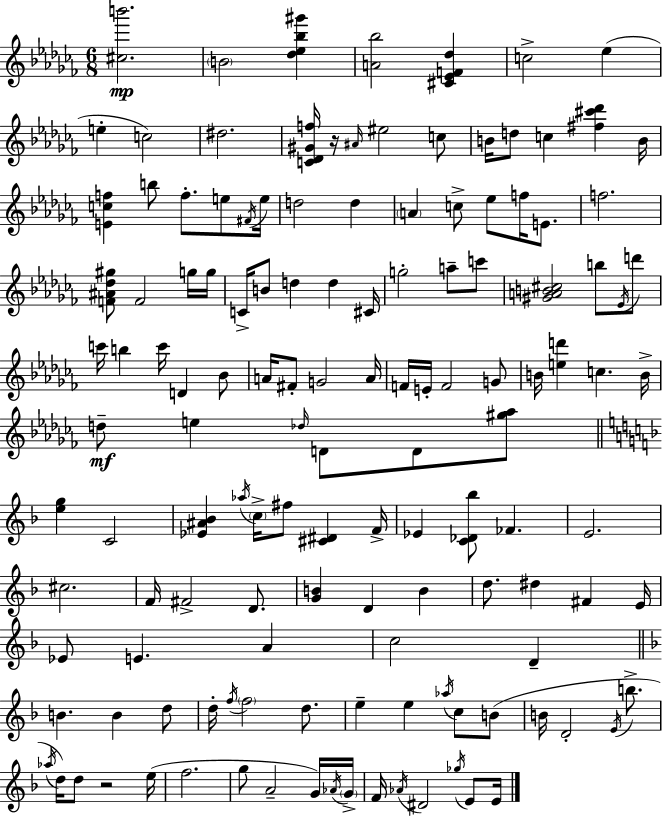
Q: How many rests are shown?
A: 2